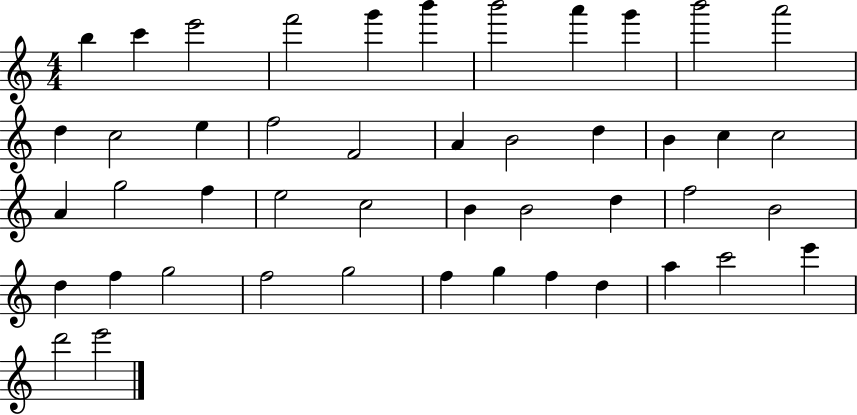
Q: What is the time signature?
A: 4/4